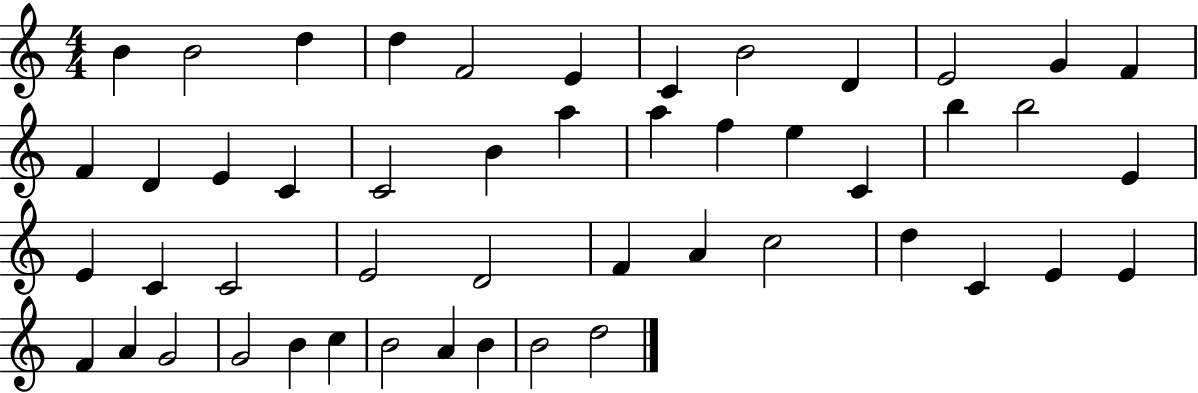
B4/q B4/h D5/q D5/q F4/h E4/q C4/q B4/h D4/q E4/h G4/q F4/q F4/q D4/q E4/q C4/q C4/h B4/q A5/q A5/q F5/q E5/q C4/q B5/q B5/h E4/q E4/q C4/q C4/h E4/h D4/h F4/q A4/q C5/h D5/q C4/q E4/q E4/q F4/q A4/q G4/h G4/h B4/q C5/q B4/h A4/q B4/q B4/h D5/h